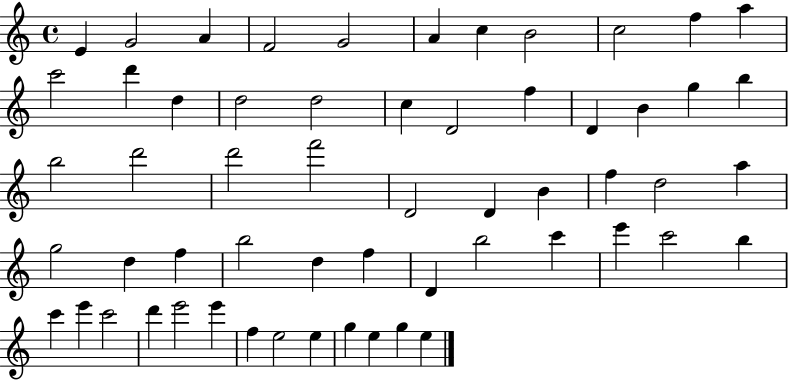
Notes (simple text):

E4/q G4/h A4/q F4/h G4/h A4/q C5/q B4/h C5/h F5/q A5/q C6/h D6/q D5/q D5/h D5/h C5/q D4/h F5/q D4/q B4/q G5/q B5/q B5/h D6/h D6/h F6/h D4/h D4/q B4/q F5/q D5/h A5/q G5/h D5/q F5/q B5/h D5/q F5/q D4/q B5/h C6/q E6/q C6/h B5/q C6/q E6/q C6/h D6/q E6/h E6/q F5/q E5/h E5/q G5/q E5/q G5/q E5/q